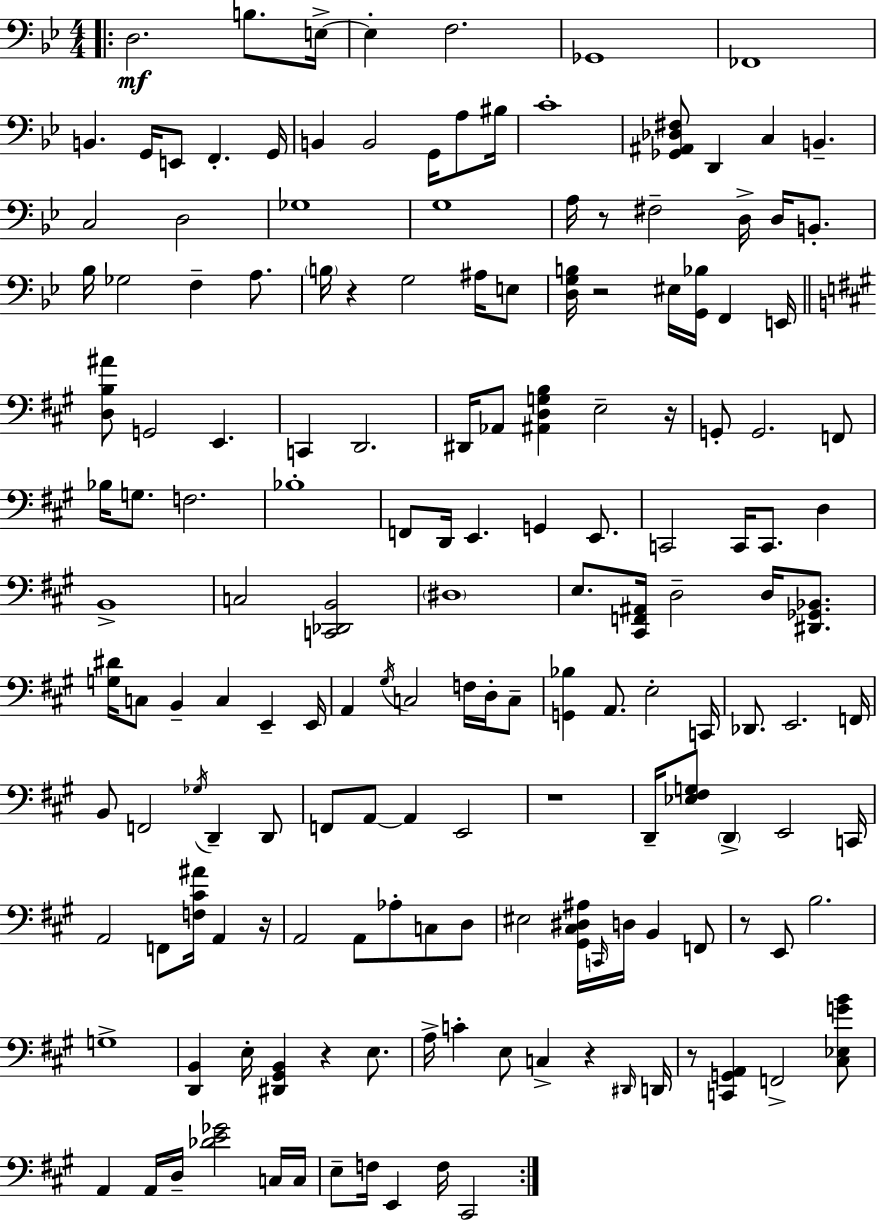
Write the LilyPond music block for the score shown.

{
  \clef bass
  \numericTimeSignature
  \time 4/4
  \key bes \major
  \repeat volta 2 { \bar ".|:" d2.\mf b8. e16->~ | e4-. f2. | ges,1 | fes,1 | \break b,4. g,16 e,8 f,4.-. g,16 | b,4 b,2 g,16 a8 bis16 | c'1-. | <ges, ais, des fis>8 d,4 c4 b,4.-- | \break c2 d2 | ges1 | g1 | a16 r8 fis2-- d16-> d16 b,8.-. | \break bes16 ges2 f4-- a8. | \parenthesize b16 r4 g2 ais16 e8 | <d g b>16 r2 eis16 <g, bes>16 f,4 e,16 | \bar "||" \break \key a \major <d b ais'>8 g,2 e,4. | c,4 d,2. | dis,16 aes,8 <ais, d g b>4 e2-- r16 | g,8-. g,2. f,8 | \break bes16 g8. f2. | bes1-. | f,8 d,16 e,4. g,4 e,8. | c,2 c,16 c,8. d4 | \break b,1-> | c2 <c, des, b,>2 | \parenthesize dis1 | e8. <cis, f, ais,>16 d2-- d16 <dis, ges, bes,>8. | \break <g dis'>16 c8 b,4-- c4 e,4-- e,16 | a,4 \acciaccatura { gis16 } c2 f16 d16-. c8-- | <g, bes>4 a,8. e2-. c,16 | des,8. e,2. f,16 | \break b,8 f,2 \acciaccatura { ges16 } d,4-- d,8 | f,8 a,8~ a,4 e,2 | r1 | d,16-- <ees fis g>8 \parenthesize d,4-> e,2 c,16 | \break a,2 f,8 <f cis' ais'>16 a,4 r16 | a,2 a,8 aes8-. c8 d8 | eis2 <gis, cis dis ais>16 \grace { c,16 } d16 b,4 f,8 | r8 e,8 b2. | \break g1-> | <d, b,>4 e16-. <dis, gis, b,>4 r4 e8. | a16-> c'4-. e8 c4-> r4 \grace { dis,16 } d,16 | r8 <c, g, a,>4 f,2-> <cis ees g' b'>8 | \break a,4 a,16 d16-- <des' e' ges'>2 c16 c16 | e8-- f16 e,4 f16 cis,2 | }
}